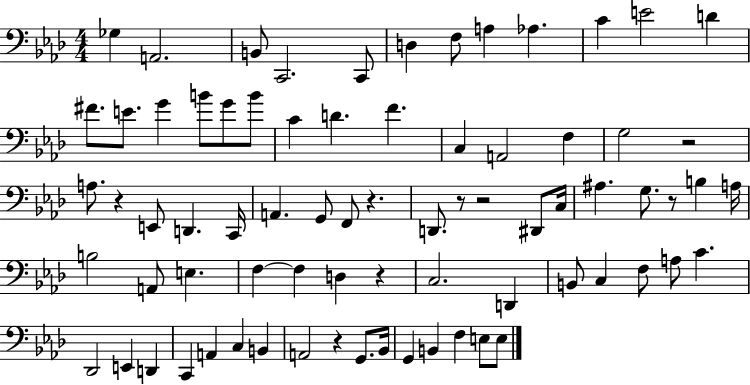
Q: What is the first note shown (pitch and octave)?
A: Gb3